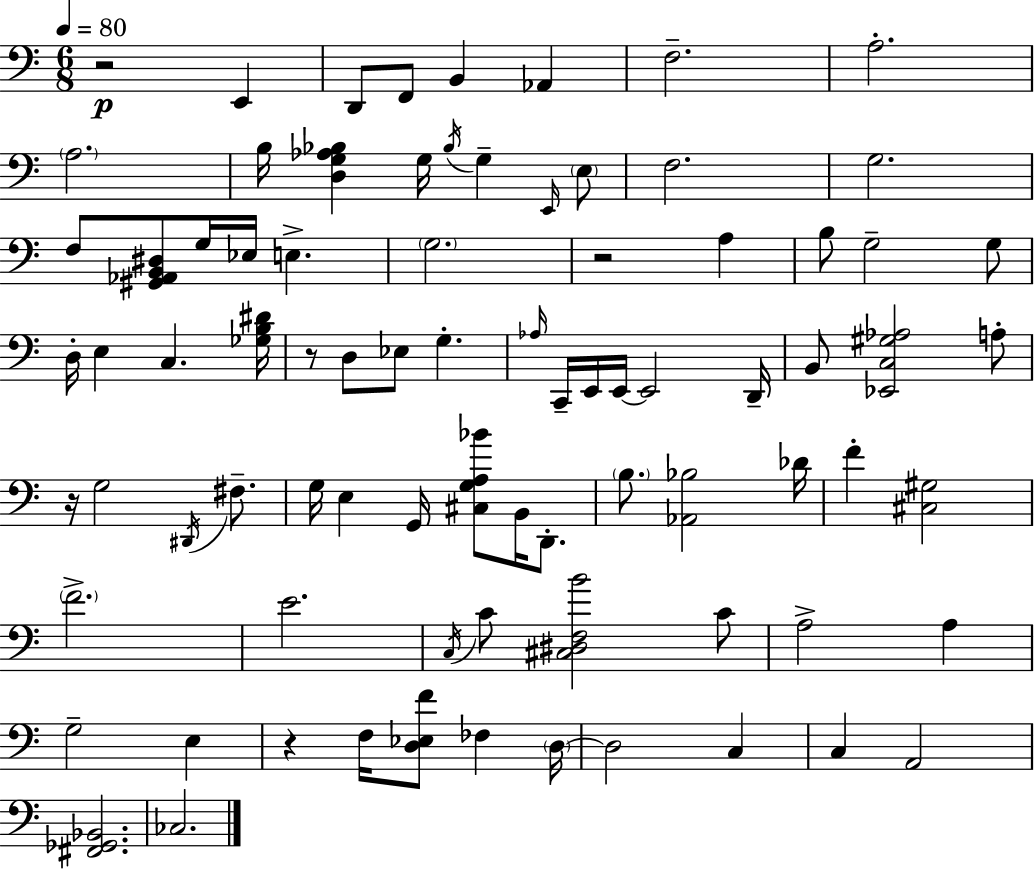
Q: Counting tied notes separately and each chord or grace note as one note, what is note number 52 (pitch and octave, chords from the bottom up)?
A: D2